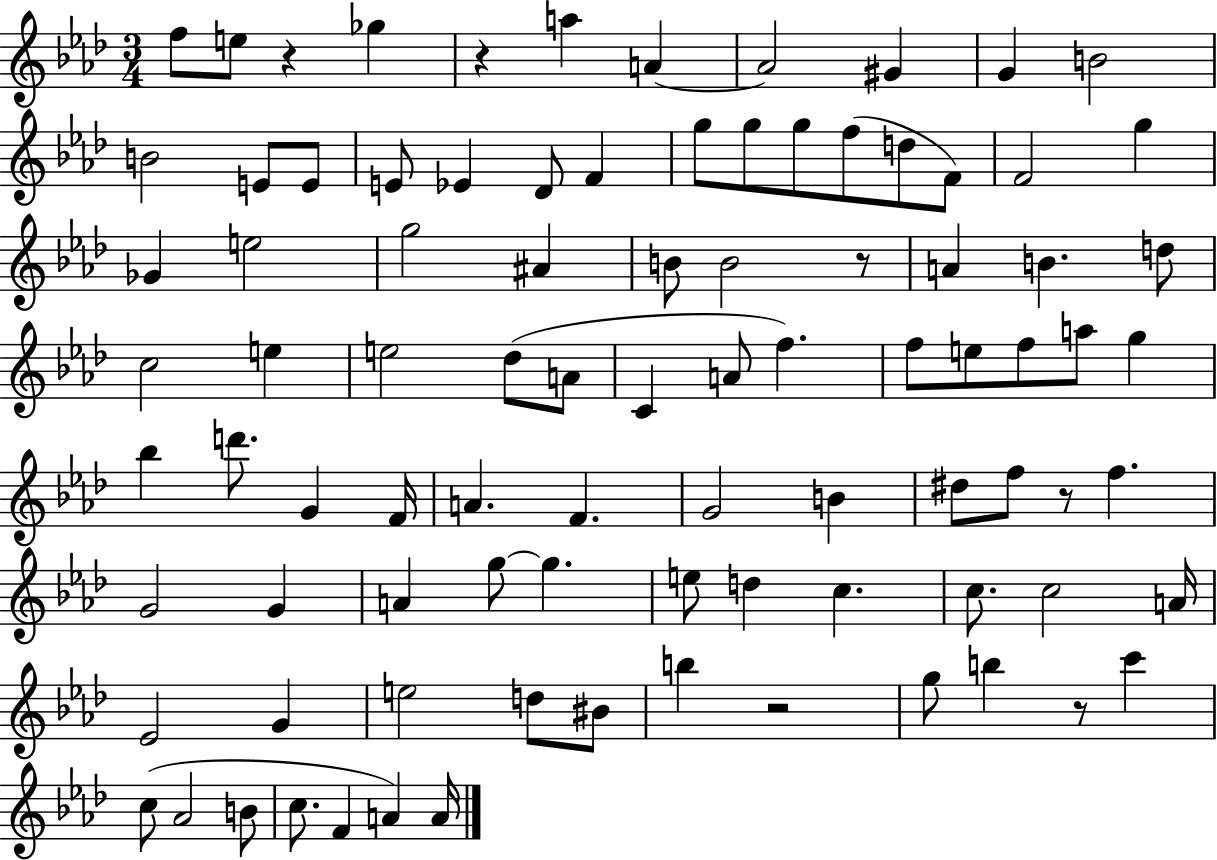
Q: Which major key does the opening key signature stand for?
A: Ab major